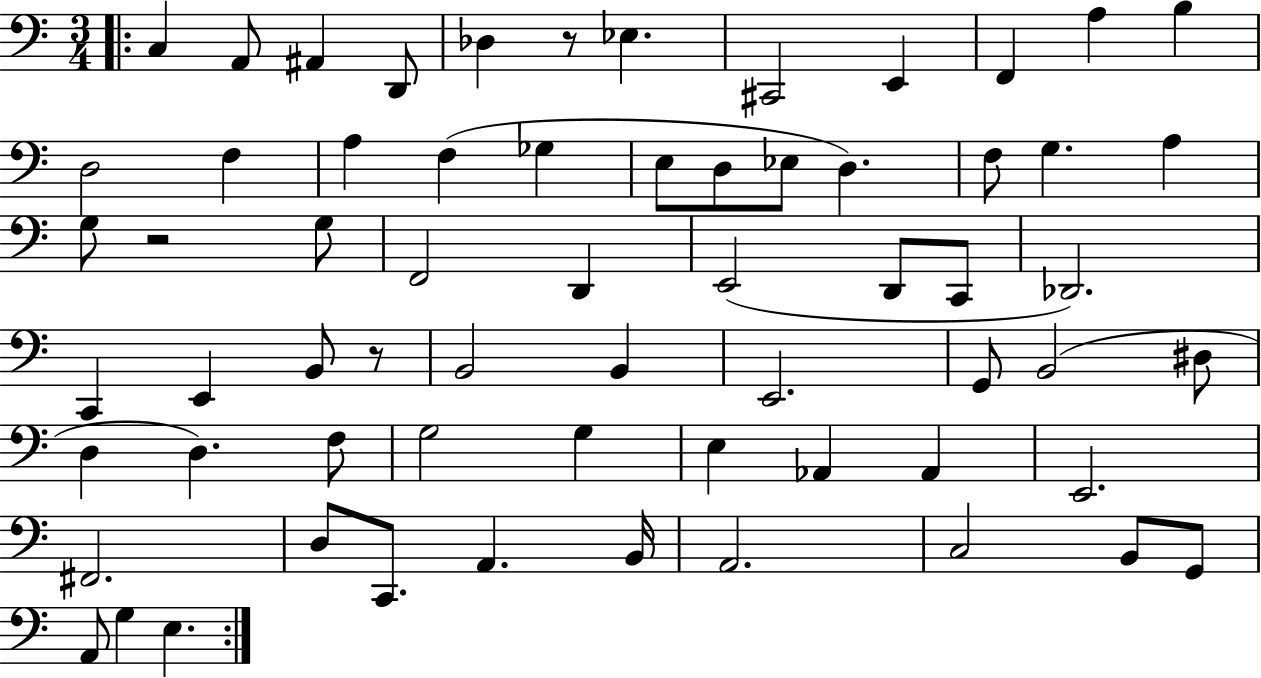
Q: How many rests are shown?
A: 3